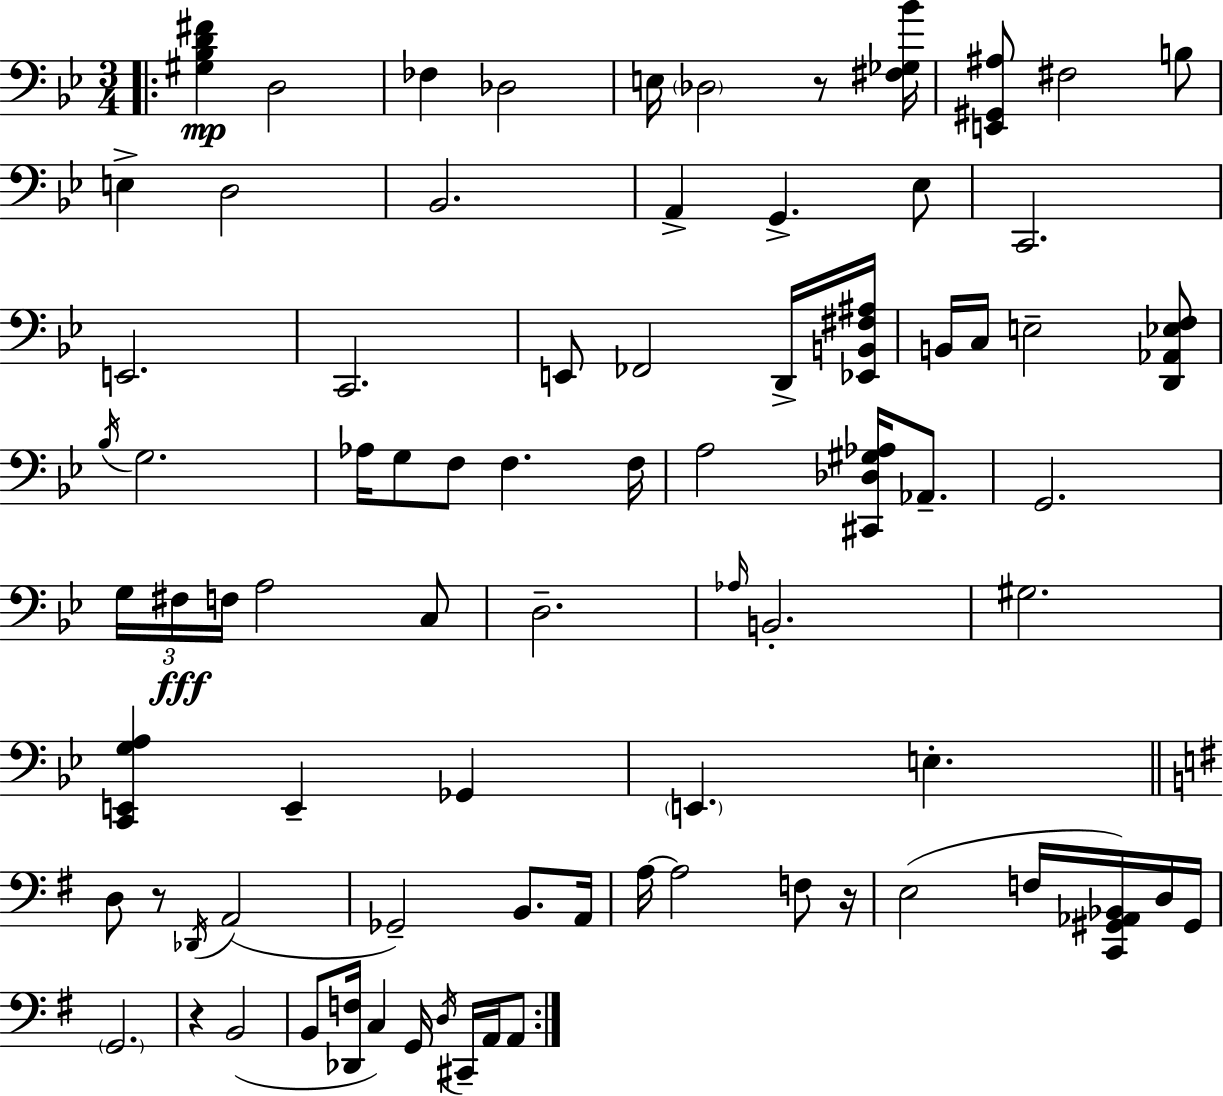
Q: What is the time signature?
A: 3/4